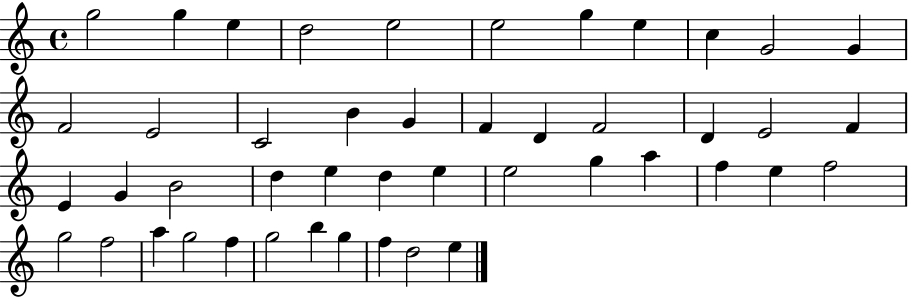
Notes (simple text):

G5/h G5/q E5/q D5/h E5/h E5/h G5/q E5/q C5/q G4/h G4/q F4/h E4/h C4/h B4/q G4/q F4/q D4/q F4/h D4/q E4/h F4/q E4/q G4/q B4/h D5/q E5/q D5/q E5/q E5/h G5/q A5/q F5/q E5/q F5/h G5/h F5/h A5/q G5/h F5/q G5/h B5/q G5/q F5/q D5/h E5/q